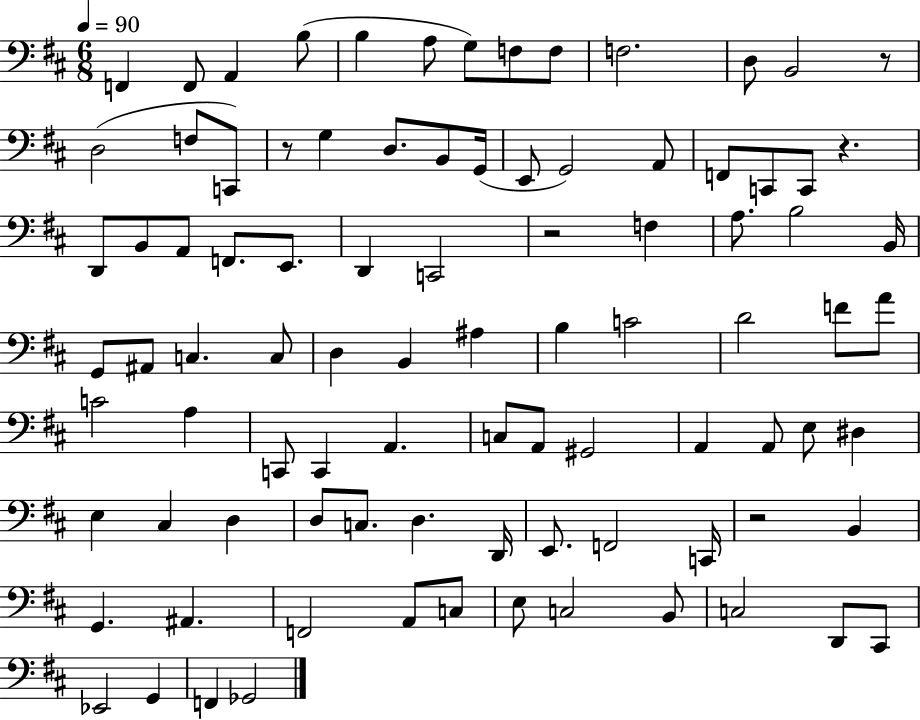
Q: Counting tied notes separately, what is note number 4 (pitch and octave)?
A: B3